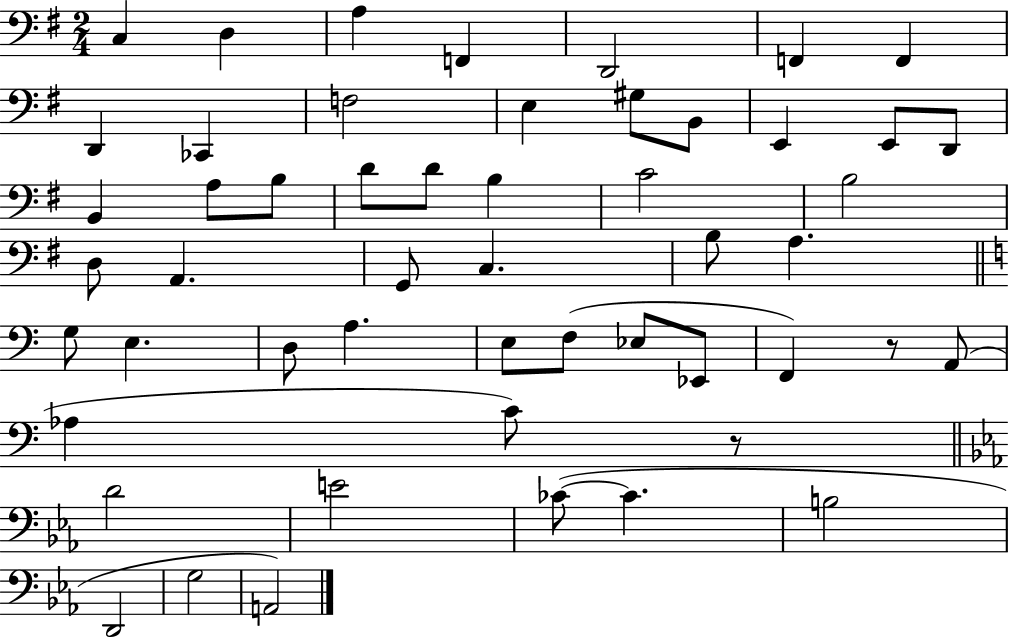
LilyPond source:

{
  \clef bass
  \numericTimeSignature
  \time 2/4
  \key g \major
  c4 d4 | a4 f,4 | d,2 | f,4 f,4 | \break d,4 ces,4 | f2 | e4 gis8 b,8 | e,4 e,8 d,8 | \break b,4 a8 b8 | d'8 d'8 b4 | c'2 | b2 | \break d8 a,4. | g,8 c4. | b8 a4. | \bar "||" \break \key a \minor g8 e4. | d8 a4. | e8 f8( ees8 ees,8 | f,4) r8 a,8( | \break aes4 c'8) r8 | \bar "||" \break \key c \minor d'2 | e'2 | ces'8~( ces'4. | b2 | \break d,2 | g2 | a,2) | \bar "|."
}